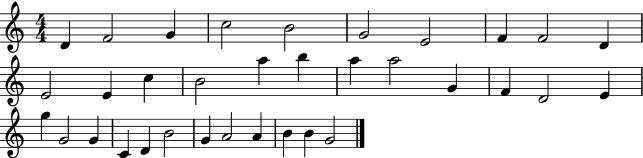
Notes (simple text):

D4/q F4/h G4/q C5/h B4/h G4/h E4/h F4/q F4/h D4/q E4/h E4/q C5/q B4/h A5/q B5/q A5/q A5/h G4/q F4/q D4/h E4/q G5/q G4/h G4/q C4/q D4/q B4/h G4/q A4/h A4/q B4/q B4/q G4/h